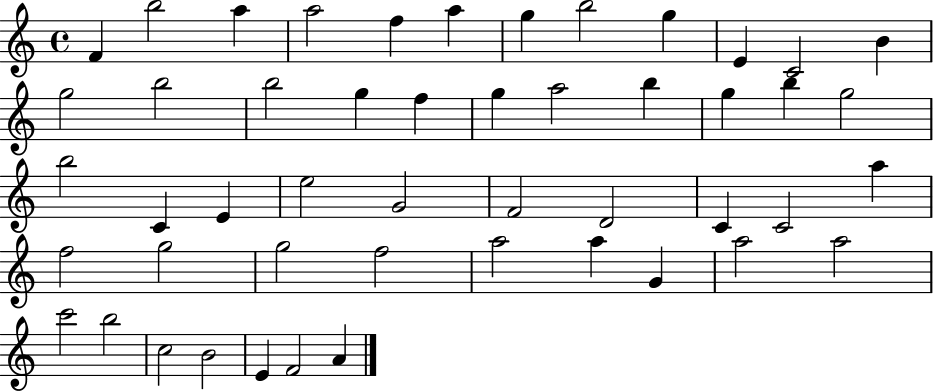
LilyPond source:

{
  \clef treble
  \time 4/4
  \defaultTimeSignature
  \key c \major
  f'4 b''2 a''4 | a''2 f''4 a''4 | g''4 b''2 g''4 | e'4 c'2 b'4 | \break g''2 b''2 | b''2 g''4 f''4 | g''4 a''2 b''4 | g''4 b''4 g''2 | \break b''2 c'4 e'4 | e''2 g'2 | f'2 d'2 | c'4 c'2 a''4 | \break f''2 g''2 | g''2 f''2 | a''2 a''4 g'4 | a''2 a''2 | \break c'''2 b''2 | c''2 b'2 | e'4 f'2 a'4 | \bar "|."
}